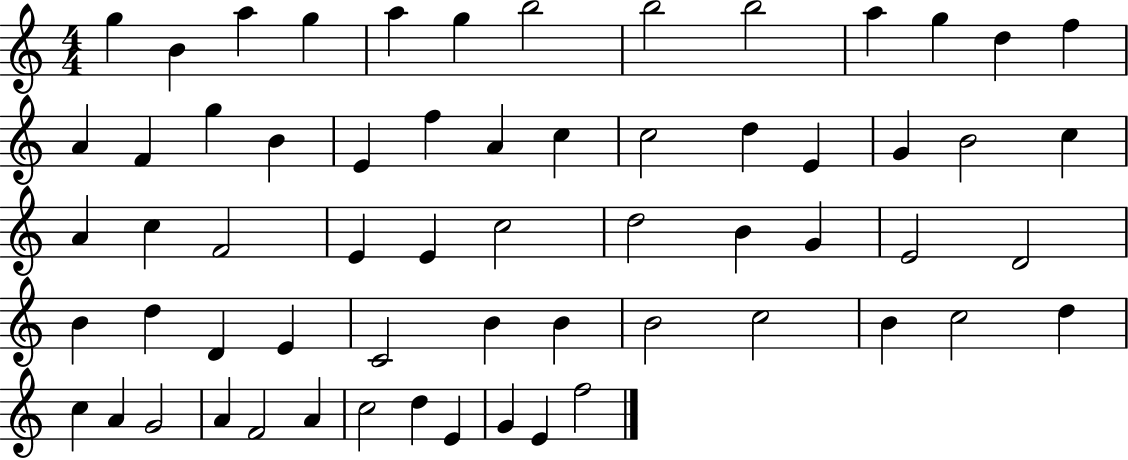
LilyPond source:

{
  \clef treble
  \numericTimeSignature
  \time 4/4
  \key c \major
  g''4 b'4 a''4 g''4 | a''4 g''4 b''2 | b''2 b''2 | a''4 g''4 d''4 f''4 | \break a'4 f'4 g''4 b'4 | e'4 f''4 a'4 c''4 | c''2 d''4 e'4 | g'4 b'2 c''4 | \break a'4 c''4 f'2 | e'4 e'4 c''2 | d''2 b'4 g'4 | e'2 d'2 | \break b'4 d''4 d'4 e'4 | c'2 b'4 b'4 | b'2 c''2 | b'4 c''2 d''4 | \break c''4 a'4 g'2 | a'4 f'2 a'4 | c''2 d''4 e'4 | g'4 e'4 f''2 | \break \bar "|."
}